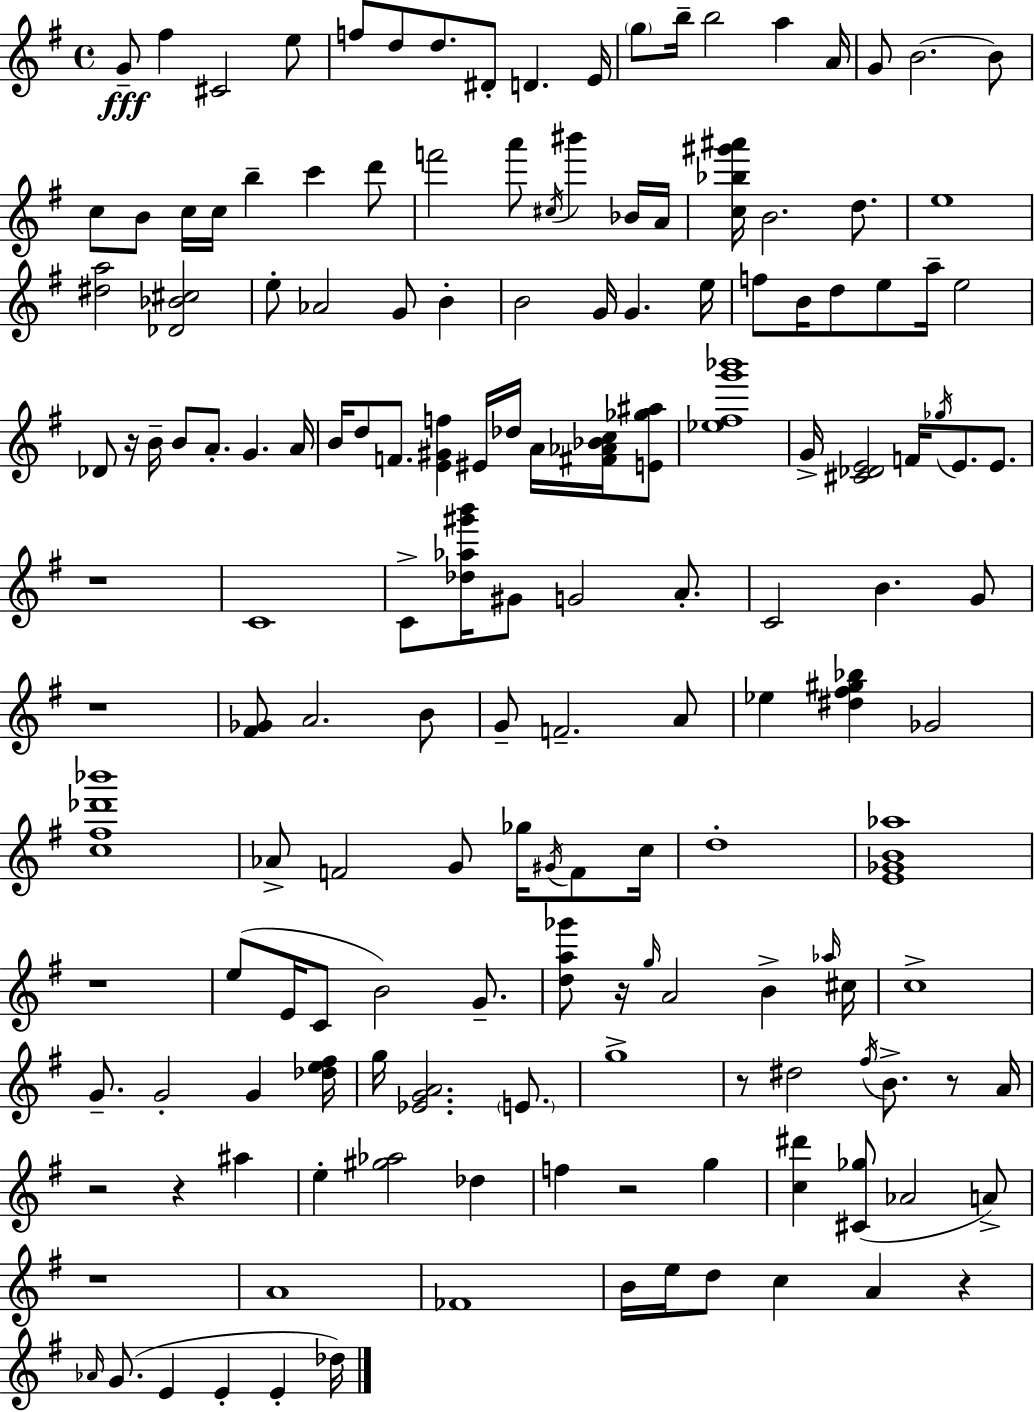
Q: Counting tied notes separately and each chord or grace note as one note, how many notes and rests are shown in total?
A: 160